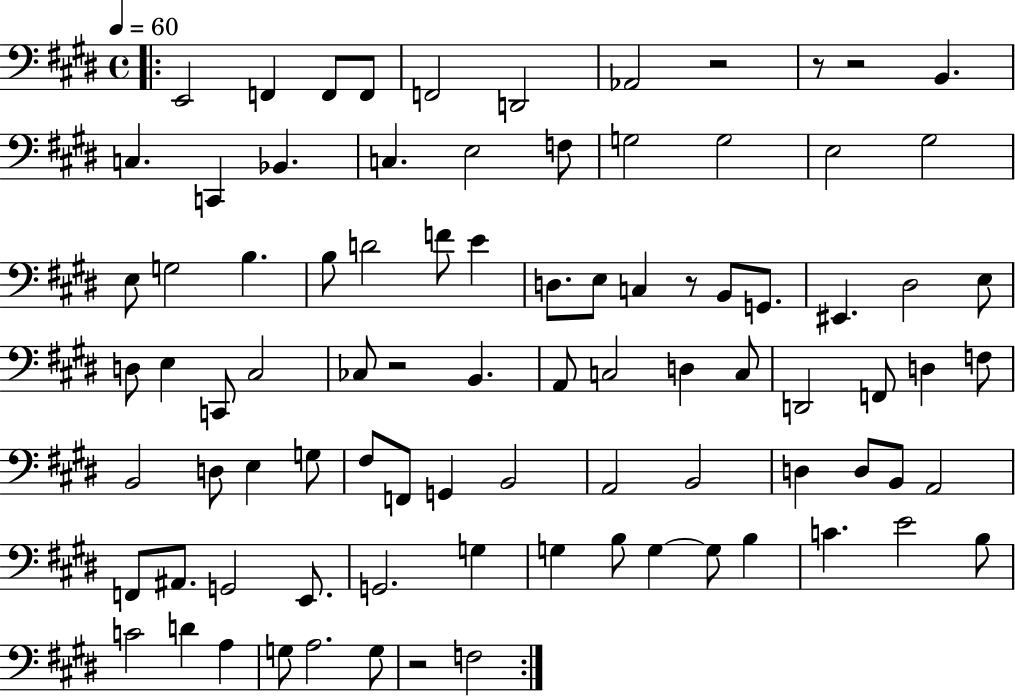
E2/h F2/q F2/e F2/e F2/h D2/h Ab2/h R/h R/e R/h B2/q. C3/q. C2/q Bb2/q. C3/q. E3/h F3/e G3/h G3/h E3/h G#3/h E3/e G3/h B3/q. B3/e D4/h F4/e E4/q D3/e. E3/e C3/q R/e B2/e G2/e. E#2/q. D#3/h E3/e D3/e E3/q C2/e C#3/h Cb3/e R/h B2/q. A2/e C3/h D3/q C3/e D2/h F2/e D3/q F3/e B2/h D3/e E3/q G3/e F#3/e F2/e G2/q B2/h A2/h B2/h D3/q D3/e B2/e A2/h F2/e A#2/e. G2/h E2/e. G2/h. G3/q G3/q B3/e G3/q G3/e B3/q C4/q. E4/h B3/e C4/h D4/q A3/q G3/e A3/h. G3/e R/h F3/h